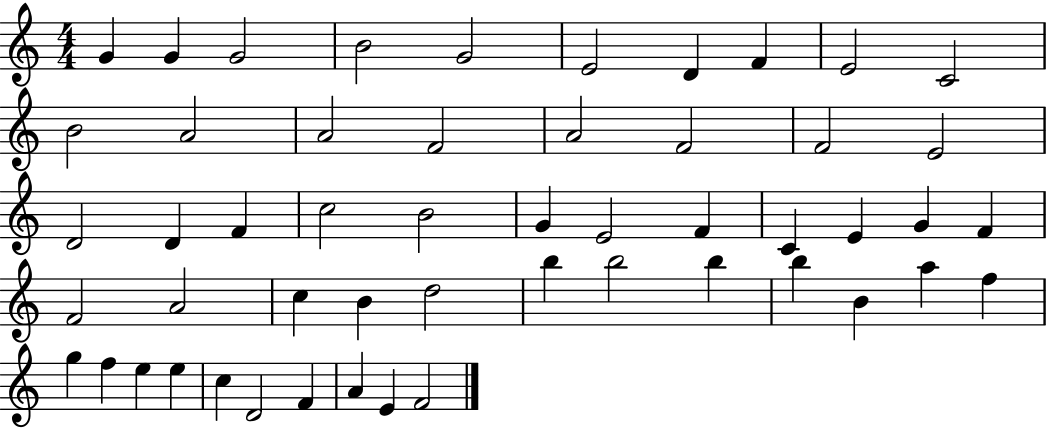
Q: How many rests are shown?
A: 0